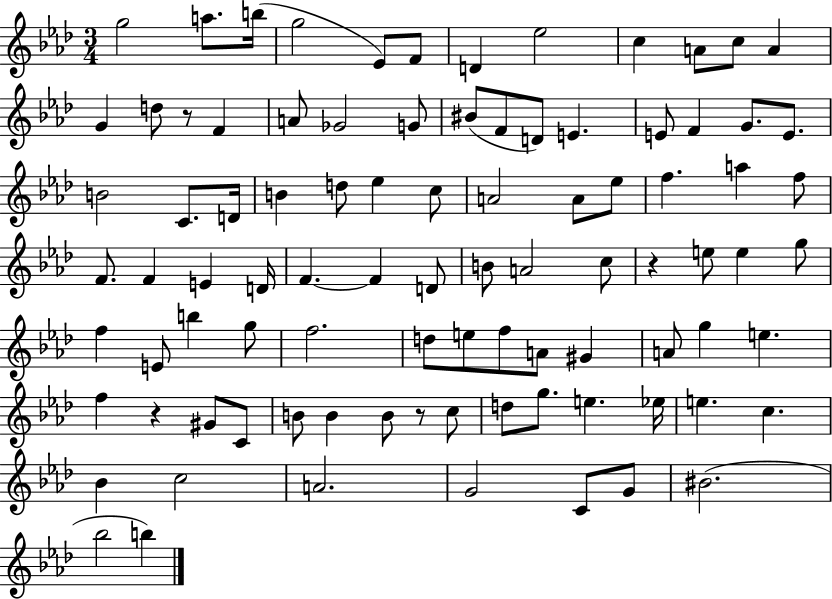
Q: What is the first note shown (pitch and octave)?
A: G5